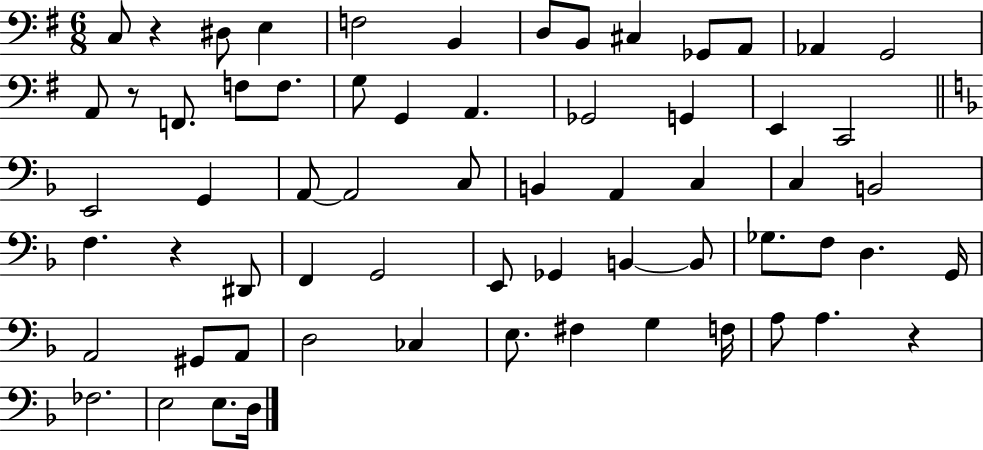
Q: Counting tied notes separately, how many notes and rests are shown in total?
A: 64